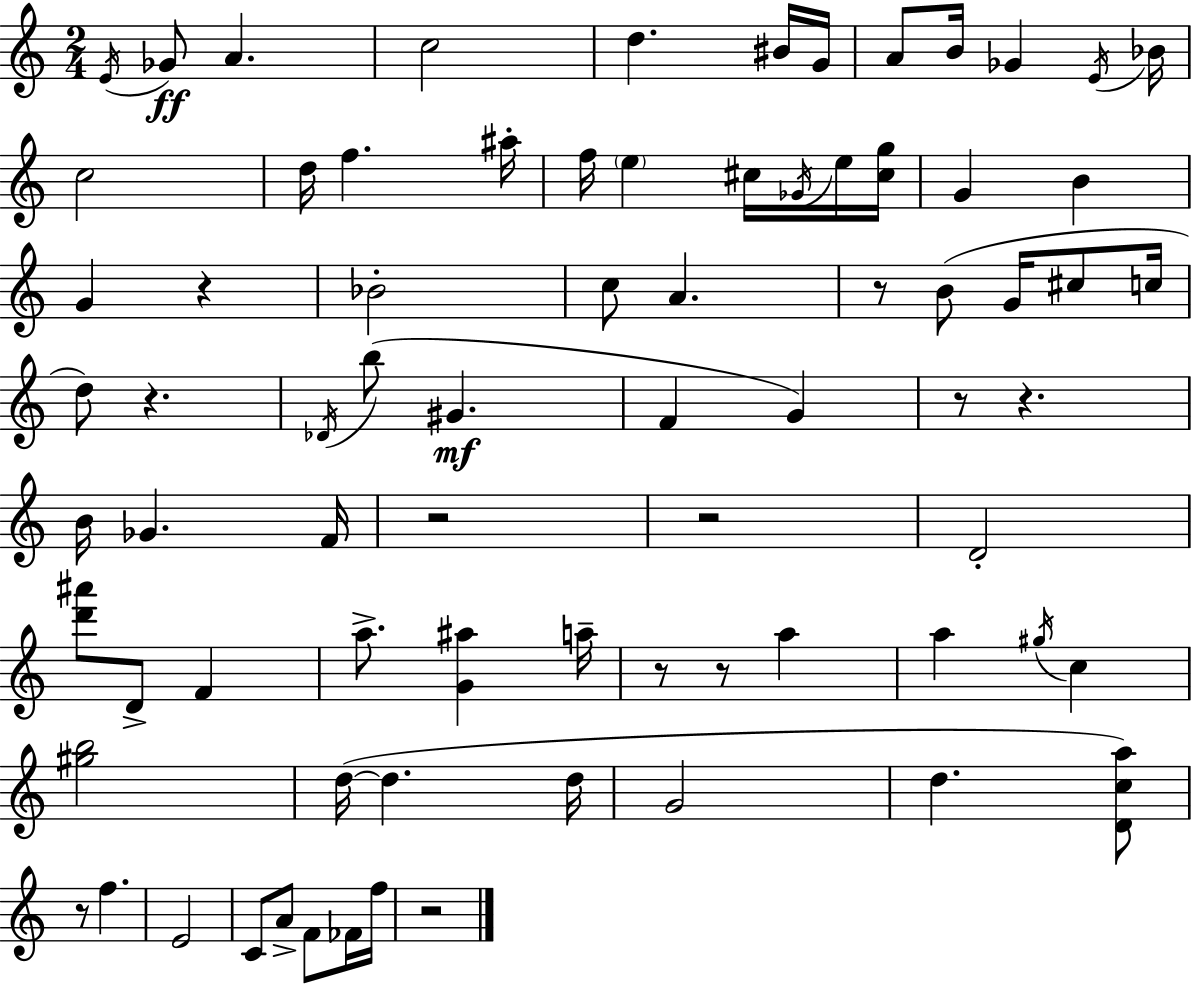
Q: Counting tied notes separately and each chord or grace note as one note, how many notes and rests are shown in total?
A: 77